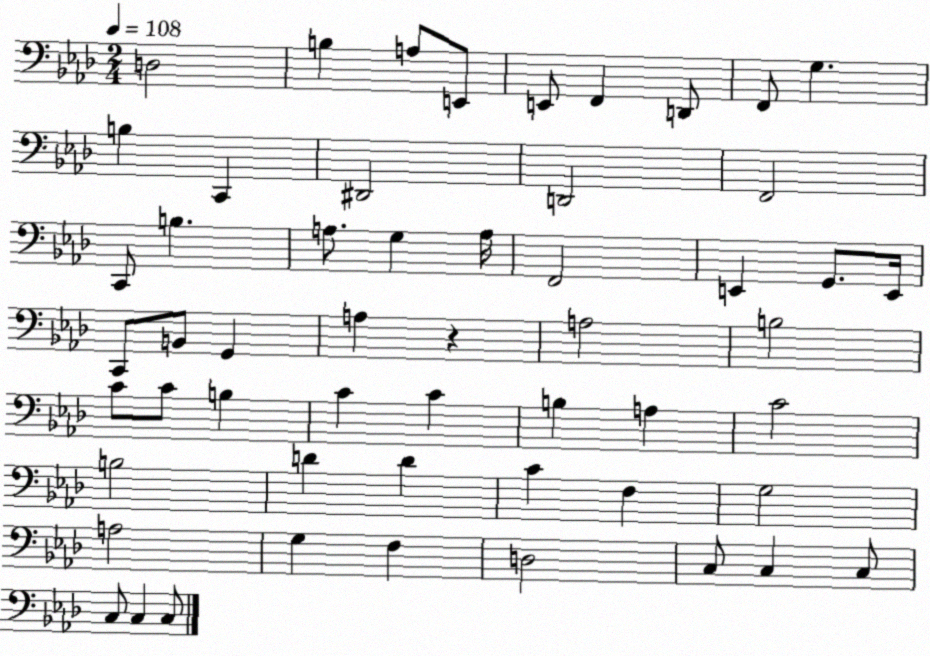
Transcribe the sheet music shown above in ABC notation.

X:1
T:
M:2/4
L:1/8
Q:1/4=108
K:Ab clef=bass
=D,4 | =B,2 =A, =E,, | =E,, F,,2 =D,, | F,, G,3 |
=B,2 C,,2 | ^D,,4 | =D,,4 | F,,4 |
C,, =B,3 | =A,3/2 G,2 =A,/2 | F,,4 | =E,,2 G,,3/2 =E,,/2 |
C,, =B,, G,,2 | =A,2 z2 | =A,4 | =B,4 |
C C =B,2 | C2 C2 | =B,2 =A,2 | C4 |
=B,4 | =D2 =D2 | C2 F,2 | G,4 |
=A,4 | G,2 F,2 | =D,4 | C, C,2 C, |
C, C,2 C, |]